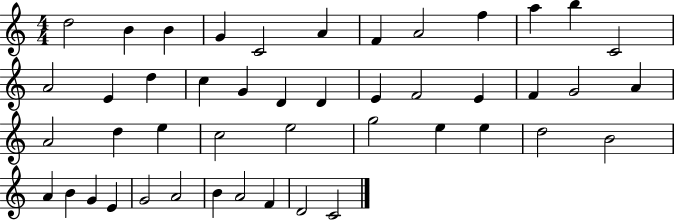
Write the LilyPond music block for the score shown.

{
  \clef treble
  \numericTimeSignature
  \time 4/4
  \key c \major
  d''2 b'4 b'4 | g'4 c'2 a'4 | f'4 a'2 f''4 | a''4 b''4 c'2 | \break a'2 e'4 d''4 | c''4 g'4 d'4 d'4 | e'4 f'2 e'4 | f'4 g'2 a'4 | \break a'2 d''4 e''4 | c''2 e''2 | g''2 e''4 e''4 | d''2 b'2 | \break a'4 b'4 g'4 e'4 | g'2 a'2 | b'4 a'2 f'4 | d'2 c'2 | \break \bar "|."
}